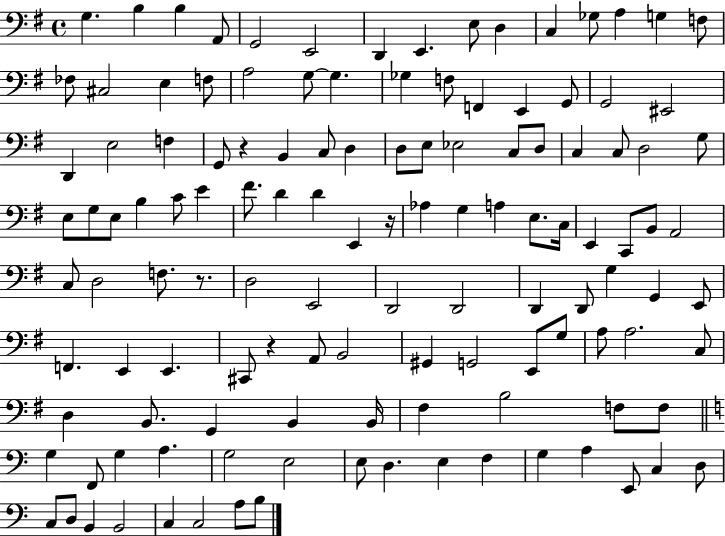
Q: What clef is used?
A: bass